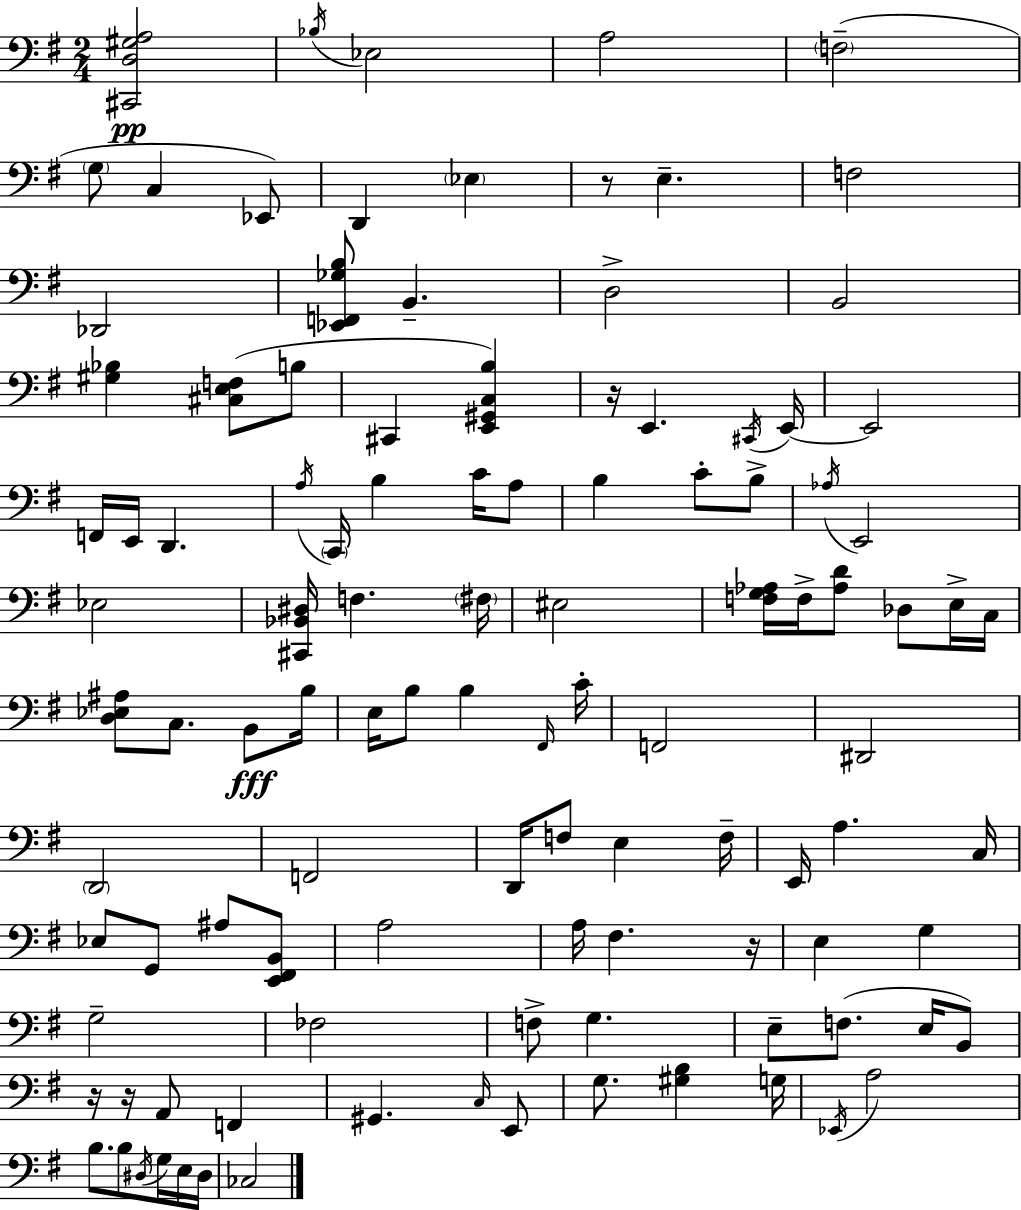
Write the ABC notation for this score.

X:1
T:
M:2/4
L:1/8
K:Em clef=bass
!pp![^C,,D,^G,A,]4 | {/_B,/2} _E,4 | A,4 | (!tenuto!=F,4 |
G, C,2 _E,,) | D,,2 _E,2 | z !tenuto!E,3 | =F,4 |
_D,,4 | [_E,,=F,,_G,B,] !tenuto!B,,3 | !accent!D,4 | B,,4 |
[^G,_B,]2 ([^C,E,=F,] =B, | ^C,,2 [E,,^G,,=C,B,]2) | z/2 E,,3 {/^C,,/2} E,,/2- | E,,4 |
=F,,/2 E,,/2 D,,3 | {/A,/2} C,,/2 B,2 C/2 A, | B,2 .C !accent!B, | {/_A,/2} E,,4 |
_E,4 | [^C,,_B,,^D,]/2 =F,3 ^F,/2 | ^E,4 | [=F,G,_A,]/2 !accent!=F,/2 [_A,D] _D, !accent!E,/2 C,/2 |
[D,_E,^A,] C,3/2 !fff!B,, B,/2 | E,/2 B, B,2 {F,,/2} .C/2 | =F,,4 | ^D,,4 |
D,,4 | =F,,4 | D,,/2 =F, E,2 !tenuto!=F,/2 | E,,/2 A,3 C,/2 |
_E, G,, ^A, [=E,,F,,B,,] | A,4 | A,/2 F,3 z/2 | E,2 G,2 |
!tenuto!G,4 | _F,4 | !accent!=F, G,3 | !tenuto!E, (=F,3/2 E,/2 B,,) |
z/2 z/2 A,, =F,,2 | ^G,,3 {C,/2} E,, | G,3/2 [^G,B,]2 =G,/2 | {/_E,,/2} A,4 |
B,3/2 B, {/^D,/2} G,/2 E,/2 ^D,/2 | _C,4 |]